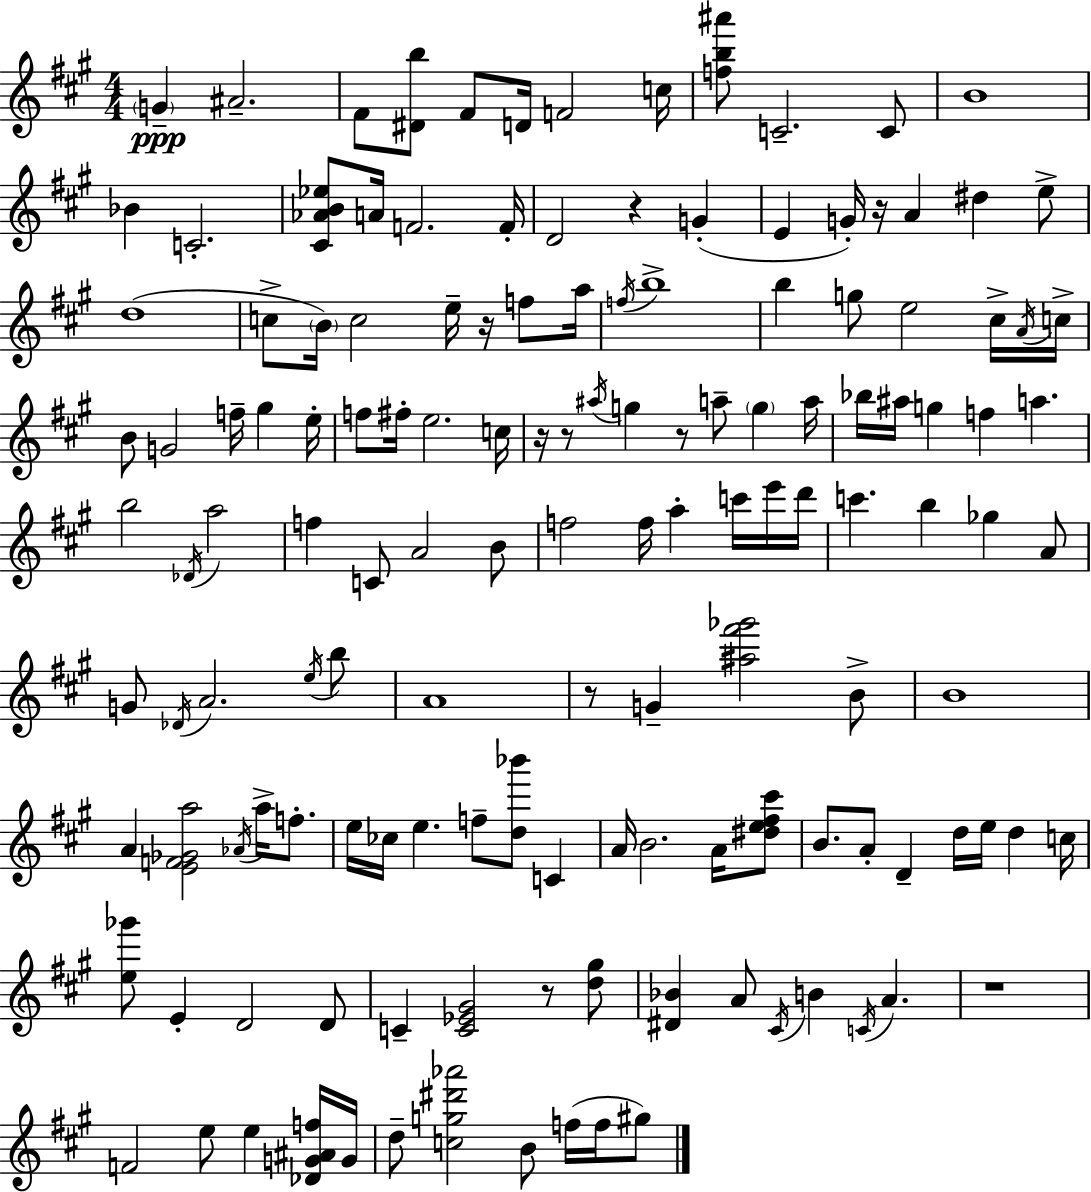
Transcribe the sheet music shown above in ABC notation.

X:1
T:
M:4/4
L:1/8
K:A
!ppp!!tenuto!=G2 !tenuto!^A6 | F [^Db] F =D/2 =F4 =c/2 | [=fb^a'] !tenuto!=C6 =C | B8 |
_B2 .=C6 | [C_AB_e] =A/2 =F6 .=F/2 | D4 z2 (.=G2 | E2 .=G/2) z/2 A2 ^d2 !accent!e |
(d8 | !accent!=c B/2) =c4 !tenuto!e/2 z/2 =f a/2 | {/=f/2} !accent!b8 | b2 =g e4 !accent!c/2 {/A/2} !accent!=c/2 |
B =G4 !tenuto!=f/2 ^g2 .e/2 | =f .^f/2 e6 =c/2 | z/2 z {/^a/2} =g2 z !tenuto!=a =g2 =a/2 | _b/2 ^a/2 =g2 =f2 =a3 |
b4 {/_D/2} a4 | =f2 =C A4 B | =f4 =f/2 .a2 =c'/2 e'/2 d'/2 | =c'3 b2 _g2 A |
=G {/_D/2} A6 {/e/2} b | A8 | z !tenuto!=G2 [^af'_g']4 !accent!B | B8 |
A2 [E=F_Ga]4 {/_A/2} !accent!=a/2 .=f3/2 | e/2 _c/2 e3 !tenuto!=f [d_b'] =C2 | A/2 B6 A/2 [^defc'] | B3/2 .A !tenuto!D2 d/2 e/2 d2 =c/2 |
[e_g'] .E2 D4 D | !tenuto!=C2 [=C_EG]4 z [dg] | [^D_B]2 A {/C/2} =B2 {/=C/2} A3 | z8 |
=F4 e e2 [_D=G^A=f]/2 =G/2 | !tenuto!d [=c=g^d'_a']4 B (=f/2 =f/2 ^g) |]